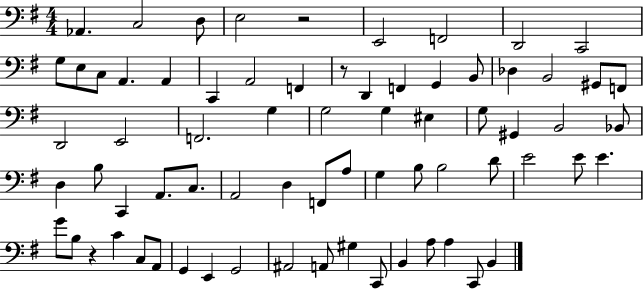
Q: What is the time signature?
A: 4/4